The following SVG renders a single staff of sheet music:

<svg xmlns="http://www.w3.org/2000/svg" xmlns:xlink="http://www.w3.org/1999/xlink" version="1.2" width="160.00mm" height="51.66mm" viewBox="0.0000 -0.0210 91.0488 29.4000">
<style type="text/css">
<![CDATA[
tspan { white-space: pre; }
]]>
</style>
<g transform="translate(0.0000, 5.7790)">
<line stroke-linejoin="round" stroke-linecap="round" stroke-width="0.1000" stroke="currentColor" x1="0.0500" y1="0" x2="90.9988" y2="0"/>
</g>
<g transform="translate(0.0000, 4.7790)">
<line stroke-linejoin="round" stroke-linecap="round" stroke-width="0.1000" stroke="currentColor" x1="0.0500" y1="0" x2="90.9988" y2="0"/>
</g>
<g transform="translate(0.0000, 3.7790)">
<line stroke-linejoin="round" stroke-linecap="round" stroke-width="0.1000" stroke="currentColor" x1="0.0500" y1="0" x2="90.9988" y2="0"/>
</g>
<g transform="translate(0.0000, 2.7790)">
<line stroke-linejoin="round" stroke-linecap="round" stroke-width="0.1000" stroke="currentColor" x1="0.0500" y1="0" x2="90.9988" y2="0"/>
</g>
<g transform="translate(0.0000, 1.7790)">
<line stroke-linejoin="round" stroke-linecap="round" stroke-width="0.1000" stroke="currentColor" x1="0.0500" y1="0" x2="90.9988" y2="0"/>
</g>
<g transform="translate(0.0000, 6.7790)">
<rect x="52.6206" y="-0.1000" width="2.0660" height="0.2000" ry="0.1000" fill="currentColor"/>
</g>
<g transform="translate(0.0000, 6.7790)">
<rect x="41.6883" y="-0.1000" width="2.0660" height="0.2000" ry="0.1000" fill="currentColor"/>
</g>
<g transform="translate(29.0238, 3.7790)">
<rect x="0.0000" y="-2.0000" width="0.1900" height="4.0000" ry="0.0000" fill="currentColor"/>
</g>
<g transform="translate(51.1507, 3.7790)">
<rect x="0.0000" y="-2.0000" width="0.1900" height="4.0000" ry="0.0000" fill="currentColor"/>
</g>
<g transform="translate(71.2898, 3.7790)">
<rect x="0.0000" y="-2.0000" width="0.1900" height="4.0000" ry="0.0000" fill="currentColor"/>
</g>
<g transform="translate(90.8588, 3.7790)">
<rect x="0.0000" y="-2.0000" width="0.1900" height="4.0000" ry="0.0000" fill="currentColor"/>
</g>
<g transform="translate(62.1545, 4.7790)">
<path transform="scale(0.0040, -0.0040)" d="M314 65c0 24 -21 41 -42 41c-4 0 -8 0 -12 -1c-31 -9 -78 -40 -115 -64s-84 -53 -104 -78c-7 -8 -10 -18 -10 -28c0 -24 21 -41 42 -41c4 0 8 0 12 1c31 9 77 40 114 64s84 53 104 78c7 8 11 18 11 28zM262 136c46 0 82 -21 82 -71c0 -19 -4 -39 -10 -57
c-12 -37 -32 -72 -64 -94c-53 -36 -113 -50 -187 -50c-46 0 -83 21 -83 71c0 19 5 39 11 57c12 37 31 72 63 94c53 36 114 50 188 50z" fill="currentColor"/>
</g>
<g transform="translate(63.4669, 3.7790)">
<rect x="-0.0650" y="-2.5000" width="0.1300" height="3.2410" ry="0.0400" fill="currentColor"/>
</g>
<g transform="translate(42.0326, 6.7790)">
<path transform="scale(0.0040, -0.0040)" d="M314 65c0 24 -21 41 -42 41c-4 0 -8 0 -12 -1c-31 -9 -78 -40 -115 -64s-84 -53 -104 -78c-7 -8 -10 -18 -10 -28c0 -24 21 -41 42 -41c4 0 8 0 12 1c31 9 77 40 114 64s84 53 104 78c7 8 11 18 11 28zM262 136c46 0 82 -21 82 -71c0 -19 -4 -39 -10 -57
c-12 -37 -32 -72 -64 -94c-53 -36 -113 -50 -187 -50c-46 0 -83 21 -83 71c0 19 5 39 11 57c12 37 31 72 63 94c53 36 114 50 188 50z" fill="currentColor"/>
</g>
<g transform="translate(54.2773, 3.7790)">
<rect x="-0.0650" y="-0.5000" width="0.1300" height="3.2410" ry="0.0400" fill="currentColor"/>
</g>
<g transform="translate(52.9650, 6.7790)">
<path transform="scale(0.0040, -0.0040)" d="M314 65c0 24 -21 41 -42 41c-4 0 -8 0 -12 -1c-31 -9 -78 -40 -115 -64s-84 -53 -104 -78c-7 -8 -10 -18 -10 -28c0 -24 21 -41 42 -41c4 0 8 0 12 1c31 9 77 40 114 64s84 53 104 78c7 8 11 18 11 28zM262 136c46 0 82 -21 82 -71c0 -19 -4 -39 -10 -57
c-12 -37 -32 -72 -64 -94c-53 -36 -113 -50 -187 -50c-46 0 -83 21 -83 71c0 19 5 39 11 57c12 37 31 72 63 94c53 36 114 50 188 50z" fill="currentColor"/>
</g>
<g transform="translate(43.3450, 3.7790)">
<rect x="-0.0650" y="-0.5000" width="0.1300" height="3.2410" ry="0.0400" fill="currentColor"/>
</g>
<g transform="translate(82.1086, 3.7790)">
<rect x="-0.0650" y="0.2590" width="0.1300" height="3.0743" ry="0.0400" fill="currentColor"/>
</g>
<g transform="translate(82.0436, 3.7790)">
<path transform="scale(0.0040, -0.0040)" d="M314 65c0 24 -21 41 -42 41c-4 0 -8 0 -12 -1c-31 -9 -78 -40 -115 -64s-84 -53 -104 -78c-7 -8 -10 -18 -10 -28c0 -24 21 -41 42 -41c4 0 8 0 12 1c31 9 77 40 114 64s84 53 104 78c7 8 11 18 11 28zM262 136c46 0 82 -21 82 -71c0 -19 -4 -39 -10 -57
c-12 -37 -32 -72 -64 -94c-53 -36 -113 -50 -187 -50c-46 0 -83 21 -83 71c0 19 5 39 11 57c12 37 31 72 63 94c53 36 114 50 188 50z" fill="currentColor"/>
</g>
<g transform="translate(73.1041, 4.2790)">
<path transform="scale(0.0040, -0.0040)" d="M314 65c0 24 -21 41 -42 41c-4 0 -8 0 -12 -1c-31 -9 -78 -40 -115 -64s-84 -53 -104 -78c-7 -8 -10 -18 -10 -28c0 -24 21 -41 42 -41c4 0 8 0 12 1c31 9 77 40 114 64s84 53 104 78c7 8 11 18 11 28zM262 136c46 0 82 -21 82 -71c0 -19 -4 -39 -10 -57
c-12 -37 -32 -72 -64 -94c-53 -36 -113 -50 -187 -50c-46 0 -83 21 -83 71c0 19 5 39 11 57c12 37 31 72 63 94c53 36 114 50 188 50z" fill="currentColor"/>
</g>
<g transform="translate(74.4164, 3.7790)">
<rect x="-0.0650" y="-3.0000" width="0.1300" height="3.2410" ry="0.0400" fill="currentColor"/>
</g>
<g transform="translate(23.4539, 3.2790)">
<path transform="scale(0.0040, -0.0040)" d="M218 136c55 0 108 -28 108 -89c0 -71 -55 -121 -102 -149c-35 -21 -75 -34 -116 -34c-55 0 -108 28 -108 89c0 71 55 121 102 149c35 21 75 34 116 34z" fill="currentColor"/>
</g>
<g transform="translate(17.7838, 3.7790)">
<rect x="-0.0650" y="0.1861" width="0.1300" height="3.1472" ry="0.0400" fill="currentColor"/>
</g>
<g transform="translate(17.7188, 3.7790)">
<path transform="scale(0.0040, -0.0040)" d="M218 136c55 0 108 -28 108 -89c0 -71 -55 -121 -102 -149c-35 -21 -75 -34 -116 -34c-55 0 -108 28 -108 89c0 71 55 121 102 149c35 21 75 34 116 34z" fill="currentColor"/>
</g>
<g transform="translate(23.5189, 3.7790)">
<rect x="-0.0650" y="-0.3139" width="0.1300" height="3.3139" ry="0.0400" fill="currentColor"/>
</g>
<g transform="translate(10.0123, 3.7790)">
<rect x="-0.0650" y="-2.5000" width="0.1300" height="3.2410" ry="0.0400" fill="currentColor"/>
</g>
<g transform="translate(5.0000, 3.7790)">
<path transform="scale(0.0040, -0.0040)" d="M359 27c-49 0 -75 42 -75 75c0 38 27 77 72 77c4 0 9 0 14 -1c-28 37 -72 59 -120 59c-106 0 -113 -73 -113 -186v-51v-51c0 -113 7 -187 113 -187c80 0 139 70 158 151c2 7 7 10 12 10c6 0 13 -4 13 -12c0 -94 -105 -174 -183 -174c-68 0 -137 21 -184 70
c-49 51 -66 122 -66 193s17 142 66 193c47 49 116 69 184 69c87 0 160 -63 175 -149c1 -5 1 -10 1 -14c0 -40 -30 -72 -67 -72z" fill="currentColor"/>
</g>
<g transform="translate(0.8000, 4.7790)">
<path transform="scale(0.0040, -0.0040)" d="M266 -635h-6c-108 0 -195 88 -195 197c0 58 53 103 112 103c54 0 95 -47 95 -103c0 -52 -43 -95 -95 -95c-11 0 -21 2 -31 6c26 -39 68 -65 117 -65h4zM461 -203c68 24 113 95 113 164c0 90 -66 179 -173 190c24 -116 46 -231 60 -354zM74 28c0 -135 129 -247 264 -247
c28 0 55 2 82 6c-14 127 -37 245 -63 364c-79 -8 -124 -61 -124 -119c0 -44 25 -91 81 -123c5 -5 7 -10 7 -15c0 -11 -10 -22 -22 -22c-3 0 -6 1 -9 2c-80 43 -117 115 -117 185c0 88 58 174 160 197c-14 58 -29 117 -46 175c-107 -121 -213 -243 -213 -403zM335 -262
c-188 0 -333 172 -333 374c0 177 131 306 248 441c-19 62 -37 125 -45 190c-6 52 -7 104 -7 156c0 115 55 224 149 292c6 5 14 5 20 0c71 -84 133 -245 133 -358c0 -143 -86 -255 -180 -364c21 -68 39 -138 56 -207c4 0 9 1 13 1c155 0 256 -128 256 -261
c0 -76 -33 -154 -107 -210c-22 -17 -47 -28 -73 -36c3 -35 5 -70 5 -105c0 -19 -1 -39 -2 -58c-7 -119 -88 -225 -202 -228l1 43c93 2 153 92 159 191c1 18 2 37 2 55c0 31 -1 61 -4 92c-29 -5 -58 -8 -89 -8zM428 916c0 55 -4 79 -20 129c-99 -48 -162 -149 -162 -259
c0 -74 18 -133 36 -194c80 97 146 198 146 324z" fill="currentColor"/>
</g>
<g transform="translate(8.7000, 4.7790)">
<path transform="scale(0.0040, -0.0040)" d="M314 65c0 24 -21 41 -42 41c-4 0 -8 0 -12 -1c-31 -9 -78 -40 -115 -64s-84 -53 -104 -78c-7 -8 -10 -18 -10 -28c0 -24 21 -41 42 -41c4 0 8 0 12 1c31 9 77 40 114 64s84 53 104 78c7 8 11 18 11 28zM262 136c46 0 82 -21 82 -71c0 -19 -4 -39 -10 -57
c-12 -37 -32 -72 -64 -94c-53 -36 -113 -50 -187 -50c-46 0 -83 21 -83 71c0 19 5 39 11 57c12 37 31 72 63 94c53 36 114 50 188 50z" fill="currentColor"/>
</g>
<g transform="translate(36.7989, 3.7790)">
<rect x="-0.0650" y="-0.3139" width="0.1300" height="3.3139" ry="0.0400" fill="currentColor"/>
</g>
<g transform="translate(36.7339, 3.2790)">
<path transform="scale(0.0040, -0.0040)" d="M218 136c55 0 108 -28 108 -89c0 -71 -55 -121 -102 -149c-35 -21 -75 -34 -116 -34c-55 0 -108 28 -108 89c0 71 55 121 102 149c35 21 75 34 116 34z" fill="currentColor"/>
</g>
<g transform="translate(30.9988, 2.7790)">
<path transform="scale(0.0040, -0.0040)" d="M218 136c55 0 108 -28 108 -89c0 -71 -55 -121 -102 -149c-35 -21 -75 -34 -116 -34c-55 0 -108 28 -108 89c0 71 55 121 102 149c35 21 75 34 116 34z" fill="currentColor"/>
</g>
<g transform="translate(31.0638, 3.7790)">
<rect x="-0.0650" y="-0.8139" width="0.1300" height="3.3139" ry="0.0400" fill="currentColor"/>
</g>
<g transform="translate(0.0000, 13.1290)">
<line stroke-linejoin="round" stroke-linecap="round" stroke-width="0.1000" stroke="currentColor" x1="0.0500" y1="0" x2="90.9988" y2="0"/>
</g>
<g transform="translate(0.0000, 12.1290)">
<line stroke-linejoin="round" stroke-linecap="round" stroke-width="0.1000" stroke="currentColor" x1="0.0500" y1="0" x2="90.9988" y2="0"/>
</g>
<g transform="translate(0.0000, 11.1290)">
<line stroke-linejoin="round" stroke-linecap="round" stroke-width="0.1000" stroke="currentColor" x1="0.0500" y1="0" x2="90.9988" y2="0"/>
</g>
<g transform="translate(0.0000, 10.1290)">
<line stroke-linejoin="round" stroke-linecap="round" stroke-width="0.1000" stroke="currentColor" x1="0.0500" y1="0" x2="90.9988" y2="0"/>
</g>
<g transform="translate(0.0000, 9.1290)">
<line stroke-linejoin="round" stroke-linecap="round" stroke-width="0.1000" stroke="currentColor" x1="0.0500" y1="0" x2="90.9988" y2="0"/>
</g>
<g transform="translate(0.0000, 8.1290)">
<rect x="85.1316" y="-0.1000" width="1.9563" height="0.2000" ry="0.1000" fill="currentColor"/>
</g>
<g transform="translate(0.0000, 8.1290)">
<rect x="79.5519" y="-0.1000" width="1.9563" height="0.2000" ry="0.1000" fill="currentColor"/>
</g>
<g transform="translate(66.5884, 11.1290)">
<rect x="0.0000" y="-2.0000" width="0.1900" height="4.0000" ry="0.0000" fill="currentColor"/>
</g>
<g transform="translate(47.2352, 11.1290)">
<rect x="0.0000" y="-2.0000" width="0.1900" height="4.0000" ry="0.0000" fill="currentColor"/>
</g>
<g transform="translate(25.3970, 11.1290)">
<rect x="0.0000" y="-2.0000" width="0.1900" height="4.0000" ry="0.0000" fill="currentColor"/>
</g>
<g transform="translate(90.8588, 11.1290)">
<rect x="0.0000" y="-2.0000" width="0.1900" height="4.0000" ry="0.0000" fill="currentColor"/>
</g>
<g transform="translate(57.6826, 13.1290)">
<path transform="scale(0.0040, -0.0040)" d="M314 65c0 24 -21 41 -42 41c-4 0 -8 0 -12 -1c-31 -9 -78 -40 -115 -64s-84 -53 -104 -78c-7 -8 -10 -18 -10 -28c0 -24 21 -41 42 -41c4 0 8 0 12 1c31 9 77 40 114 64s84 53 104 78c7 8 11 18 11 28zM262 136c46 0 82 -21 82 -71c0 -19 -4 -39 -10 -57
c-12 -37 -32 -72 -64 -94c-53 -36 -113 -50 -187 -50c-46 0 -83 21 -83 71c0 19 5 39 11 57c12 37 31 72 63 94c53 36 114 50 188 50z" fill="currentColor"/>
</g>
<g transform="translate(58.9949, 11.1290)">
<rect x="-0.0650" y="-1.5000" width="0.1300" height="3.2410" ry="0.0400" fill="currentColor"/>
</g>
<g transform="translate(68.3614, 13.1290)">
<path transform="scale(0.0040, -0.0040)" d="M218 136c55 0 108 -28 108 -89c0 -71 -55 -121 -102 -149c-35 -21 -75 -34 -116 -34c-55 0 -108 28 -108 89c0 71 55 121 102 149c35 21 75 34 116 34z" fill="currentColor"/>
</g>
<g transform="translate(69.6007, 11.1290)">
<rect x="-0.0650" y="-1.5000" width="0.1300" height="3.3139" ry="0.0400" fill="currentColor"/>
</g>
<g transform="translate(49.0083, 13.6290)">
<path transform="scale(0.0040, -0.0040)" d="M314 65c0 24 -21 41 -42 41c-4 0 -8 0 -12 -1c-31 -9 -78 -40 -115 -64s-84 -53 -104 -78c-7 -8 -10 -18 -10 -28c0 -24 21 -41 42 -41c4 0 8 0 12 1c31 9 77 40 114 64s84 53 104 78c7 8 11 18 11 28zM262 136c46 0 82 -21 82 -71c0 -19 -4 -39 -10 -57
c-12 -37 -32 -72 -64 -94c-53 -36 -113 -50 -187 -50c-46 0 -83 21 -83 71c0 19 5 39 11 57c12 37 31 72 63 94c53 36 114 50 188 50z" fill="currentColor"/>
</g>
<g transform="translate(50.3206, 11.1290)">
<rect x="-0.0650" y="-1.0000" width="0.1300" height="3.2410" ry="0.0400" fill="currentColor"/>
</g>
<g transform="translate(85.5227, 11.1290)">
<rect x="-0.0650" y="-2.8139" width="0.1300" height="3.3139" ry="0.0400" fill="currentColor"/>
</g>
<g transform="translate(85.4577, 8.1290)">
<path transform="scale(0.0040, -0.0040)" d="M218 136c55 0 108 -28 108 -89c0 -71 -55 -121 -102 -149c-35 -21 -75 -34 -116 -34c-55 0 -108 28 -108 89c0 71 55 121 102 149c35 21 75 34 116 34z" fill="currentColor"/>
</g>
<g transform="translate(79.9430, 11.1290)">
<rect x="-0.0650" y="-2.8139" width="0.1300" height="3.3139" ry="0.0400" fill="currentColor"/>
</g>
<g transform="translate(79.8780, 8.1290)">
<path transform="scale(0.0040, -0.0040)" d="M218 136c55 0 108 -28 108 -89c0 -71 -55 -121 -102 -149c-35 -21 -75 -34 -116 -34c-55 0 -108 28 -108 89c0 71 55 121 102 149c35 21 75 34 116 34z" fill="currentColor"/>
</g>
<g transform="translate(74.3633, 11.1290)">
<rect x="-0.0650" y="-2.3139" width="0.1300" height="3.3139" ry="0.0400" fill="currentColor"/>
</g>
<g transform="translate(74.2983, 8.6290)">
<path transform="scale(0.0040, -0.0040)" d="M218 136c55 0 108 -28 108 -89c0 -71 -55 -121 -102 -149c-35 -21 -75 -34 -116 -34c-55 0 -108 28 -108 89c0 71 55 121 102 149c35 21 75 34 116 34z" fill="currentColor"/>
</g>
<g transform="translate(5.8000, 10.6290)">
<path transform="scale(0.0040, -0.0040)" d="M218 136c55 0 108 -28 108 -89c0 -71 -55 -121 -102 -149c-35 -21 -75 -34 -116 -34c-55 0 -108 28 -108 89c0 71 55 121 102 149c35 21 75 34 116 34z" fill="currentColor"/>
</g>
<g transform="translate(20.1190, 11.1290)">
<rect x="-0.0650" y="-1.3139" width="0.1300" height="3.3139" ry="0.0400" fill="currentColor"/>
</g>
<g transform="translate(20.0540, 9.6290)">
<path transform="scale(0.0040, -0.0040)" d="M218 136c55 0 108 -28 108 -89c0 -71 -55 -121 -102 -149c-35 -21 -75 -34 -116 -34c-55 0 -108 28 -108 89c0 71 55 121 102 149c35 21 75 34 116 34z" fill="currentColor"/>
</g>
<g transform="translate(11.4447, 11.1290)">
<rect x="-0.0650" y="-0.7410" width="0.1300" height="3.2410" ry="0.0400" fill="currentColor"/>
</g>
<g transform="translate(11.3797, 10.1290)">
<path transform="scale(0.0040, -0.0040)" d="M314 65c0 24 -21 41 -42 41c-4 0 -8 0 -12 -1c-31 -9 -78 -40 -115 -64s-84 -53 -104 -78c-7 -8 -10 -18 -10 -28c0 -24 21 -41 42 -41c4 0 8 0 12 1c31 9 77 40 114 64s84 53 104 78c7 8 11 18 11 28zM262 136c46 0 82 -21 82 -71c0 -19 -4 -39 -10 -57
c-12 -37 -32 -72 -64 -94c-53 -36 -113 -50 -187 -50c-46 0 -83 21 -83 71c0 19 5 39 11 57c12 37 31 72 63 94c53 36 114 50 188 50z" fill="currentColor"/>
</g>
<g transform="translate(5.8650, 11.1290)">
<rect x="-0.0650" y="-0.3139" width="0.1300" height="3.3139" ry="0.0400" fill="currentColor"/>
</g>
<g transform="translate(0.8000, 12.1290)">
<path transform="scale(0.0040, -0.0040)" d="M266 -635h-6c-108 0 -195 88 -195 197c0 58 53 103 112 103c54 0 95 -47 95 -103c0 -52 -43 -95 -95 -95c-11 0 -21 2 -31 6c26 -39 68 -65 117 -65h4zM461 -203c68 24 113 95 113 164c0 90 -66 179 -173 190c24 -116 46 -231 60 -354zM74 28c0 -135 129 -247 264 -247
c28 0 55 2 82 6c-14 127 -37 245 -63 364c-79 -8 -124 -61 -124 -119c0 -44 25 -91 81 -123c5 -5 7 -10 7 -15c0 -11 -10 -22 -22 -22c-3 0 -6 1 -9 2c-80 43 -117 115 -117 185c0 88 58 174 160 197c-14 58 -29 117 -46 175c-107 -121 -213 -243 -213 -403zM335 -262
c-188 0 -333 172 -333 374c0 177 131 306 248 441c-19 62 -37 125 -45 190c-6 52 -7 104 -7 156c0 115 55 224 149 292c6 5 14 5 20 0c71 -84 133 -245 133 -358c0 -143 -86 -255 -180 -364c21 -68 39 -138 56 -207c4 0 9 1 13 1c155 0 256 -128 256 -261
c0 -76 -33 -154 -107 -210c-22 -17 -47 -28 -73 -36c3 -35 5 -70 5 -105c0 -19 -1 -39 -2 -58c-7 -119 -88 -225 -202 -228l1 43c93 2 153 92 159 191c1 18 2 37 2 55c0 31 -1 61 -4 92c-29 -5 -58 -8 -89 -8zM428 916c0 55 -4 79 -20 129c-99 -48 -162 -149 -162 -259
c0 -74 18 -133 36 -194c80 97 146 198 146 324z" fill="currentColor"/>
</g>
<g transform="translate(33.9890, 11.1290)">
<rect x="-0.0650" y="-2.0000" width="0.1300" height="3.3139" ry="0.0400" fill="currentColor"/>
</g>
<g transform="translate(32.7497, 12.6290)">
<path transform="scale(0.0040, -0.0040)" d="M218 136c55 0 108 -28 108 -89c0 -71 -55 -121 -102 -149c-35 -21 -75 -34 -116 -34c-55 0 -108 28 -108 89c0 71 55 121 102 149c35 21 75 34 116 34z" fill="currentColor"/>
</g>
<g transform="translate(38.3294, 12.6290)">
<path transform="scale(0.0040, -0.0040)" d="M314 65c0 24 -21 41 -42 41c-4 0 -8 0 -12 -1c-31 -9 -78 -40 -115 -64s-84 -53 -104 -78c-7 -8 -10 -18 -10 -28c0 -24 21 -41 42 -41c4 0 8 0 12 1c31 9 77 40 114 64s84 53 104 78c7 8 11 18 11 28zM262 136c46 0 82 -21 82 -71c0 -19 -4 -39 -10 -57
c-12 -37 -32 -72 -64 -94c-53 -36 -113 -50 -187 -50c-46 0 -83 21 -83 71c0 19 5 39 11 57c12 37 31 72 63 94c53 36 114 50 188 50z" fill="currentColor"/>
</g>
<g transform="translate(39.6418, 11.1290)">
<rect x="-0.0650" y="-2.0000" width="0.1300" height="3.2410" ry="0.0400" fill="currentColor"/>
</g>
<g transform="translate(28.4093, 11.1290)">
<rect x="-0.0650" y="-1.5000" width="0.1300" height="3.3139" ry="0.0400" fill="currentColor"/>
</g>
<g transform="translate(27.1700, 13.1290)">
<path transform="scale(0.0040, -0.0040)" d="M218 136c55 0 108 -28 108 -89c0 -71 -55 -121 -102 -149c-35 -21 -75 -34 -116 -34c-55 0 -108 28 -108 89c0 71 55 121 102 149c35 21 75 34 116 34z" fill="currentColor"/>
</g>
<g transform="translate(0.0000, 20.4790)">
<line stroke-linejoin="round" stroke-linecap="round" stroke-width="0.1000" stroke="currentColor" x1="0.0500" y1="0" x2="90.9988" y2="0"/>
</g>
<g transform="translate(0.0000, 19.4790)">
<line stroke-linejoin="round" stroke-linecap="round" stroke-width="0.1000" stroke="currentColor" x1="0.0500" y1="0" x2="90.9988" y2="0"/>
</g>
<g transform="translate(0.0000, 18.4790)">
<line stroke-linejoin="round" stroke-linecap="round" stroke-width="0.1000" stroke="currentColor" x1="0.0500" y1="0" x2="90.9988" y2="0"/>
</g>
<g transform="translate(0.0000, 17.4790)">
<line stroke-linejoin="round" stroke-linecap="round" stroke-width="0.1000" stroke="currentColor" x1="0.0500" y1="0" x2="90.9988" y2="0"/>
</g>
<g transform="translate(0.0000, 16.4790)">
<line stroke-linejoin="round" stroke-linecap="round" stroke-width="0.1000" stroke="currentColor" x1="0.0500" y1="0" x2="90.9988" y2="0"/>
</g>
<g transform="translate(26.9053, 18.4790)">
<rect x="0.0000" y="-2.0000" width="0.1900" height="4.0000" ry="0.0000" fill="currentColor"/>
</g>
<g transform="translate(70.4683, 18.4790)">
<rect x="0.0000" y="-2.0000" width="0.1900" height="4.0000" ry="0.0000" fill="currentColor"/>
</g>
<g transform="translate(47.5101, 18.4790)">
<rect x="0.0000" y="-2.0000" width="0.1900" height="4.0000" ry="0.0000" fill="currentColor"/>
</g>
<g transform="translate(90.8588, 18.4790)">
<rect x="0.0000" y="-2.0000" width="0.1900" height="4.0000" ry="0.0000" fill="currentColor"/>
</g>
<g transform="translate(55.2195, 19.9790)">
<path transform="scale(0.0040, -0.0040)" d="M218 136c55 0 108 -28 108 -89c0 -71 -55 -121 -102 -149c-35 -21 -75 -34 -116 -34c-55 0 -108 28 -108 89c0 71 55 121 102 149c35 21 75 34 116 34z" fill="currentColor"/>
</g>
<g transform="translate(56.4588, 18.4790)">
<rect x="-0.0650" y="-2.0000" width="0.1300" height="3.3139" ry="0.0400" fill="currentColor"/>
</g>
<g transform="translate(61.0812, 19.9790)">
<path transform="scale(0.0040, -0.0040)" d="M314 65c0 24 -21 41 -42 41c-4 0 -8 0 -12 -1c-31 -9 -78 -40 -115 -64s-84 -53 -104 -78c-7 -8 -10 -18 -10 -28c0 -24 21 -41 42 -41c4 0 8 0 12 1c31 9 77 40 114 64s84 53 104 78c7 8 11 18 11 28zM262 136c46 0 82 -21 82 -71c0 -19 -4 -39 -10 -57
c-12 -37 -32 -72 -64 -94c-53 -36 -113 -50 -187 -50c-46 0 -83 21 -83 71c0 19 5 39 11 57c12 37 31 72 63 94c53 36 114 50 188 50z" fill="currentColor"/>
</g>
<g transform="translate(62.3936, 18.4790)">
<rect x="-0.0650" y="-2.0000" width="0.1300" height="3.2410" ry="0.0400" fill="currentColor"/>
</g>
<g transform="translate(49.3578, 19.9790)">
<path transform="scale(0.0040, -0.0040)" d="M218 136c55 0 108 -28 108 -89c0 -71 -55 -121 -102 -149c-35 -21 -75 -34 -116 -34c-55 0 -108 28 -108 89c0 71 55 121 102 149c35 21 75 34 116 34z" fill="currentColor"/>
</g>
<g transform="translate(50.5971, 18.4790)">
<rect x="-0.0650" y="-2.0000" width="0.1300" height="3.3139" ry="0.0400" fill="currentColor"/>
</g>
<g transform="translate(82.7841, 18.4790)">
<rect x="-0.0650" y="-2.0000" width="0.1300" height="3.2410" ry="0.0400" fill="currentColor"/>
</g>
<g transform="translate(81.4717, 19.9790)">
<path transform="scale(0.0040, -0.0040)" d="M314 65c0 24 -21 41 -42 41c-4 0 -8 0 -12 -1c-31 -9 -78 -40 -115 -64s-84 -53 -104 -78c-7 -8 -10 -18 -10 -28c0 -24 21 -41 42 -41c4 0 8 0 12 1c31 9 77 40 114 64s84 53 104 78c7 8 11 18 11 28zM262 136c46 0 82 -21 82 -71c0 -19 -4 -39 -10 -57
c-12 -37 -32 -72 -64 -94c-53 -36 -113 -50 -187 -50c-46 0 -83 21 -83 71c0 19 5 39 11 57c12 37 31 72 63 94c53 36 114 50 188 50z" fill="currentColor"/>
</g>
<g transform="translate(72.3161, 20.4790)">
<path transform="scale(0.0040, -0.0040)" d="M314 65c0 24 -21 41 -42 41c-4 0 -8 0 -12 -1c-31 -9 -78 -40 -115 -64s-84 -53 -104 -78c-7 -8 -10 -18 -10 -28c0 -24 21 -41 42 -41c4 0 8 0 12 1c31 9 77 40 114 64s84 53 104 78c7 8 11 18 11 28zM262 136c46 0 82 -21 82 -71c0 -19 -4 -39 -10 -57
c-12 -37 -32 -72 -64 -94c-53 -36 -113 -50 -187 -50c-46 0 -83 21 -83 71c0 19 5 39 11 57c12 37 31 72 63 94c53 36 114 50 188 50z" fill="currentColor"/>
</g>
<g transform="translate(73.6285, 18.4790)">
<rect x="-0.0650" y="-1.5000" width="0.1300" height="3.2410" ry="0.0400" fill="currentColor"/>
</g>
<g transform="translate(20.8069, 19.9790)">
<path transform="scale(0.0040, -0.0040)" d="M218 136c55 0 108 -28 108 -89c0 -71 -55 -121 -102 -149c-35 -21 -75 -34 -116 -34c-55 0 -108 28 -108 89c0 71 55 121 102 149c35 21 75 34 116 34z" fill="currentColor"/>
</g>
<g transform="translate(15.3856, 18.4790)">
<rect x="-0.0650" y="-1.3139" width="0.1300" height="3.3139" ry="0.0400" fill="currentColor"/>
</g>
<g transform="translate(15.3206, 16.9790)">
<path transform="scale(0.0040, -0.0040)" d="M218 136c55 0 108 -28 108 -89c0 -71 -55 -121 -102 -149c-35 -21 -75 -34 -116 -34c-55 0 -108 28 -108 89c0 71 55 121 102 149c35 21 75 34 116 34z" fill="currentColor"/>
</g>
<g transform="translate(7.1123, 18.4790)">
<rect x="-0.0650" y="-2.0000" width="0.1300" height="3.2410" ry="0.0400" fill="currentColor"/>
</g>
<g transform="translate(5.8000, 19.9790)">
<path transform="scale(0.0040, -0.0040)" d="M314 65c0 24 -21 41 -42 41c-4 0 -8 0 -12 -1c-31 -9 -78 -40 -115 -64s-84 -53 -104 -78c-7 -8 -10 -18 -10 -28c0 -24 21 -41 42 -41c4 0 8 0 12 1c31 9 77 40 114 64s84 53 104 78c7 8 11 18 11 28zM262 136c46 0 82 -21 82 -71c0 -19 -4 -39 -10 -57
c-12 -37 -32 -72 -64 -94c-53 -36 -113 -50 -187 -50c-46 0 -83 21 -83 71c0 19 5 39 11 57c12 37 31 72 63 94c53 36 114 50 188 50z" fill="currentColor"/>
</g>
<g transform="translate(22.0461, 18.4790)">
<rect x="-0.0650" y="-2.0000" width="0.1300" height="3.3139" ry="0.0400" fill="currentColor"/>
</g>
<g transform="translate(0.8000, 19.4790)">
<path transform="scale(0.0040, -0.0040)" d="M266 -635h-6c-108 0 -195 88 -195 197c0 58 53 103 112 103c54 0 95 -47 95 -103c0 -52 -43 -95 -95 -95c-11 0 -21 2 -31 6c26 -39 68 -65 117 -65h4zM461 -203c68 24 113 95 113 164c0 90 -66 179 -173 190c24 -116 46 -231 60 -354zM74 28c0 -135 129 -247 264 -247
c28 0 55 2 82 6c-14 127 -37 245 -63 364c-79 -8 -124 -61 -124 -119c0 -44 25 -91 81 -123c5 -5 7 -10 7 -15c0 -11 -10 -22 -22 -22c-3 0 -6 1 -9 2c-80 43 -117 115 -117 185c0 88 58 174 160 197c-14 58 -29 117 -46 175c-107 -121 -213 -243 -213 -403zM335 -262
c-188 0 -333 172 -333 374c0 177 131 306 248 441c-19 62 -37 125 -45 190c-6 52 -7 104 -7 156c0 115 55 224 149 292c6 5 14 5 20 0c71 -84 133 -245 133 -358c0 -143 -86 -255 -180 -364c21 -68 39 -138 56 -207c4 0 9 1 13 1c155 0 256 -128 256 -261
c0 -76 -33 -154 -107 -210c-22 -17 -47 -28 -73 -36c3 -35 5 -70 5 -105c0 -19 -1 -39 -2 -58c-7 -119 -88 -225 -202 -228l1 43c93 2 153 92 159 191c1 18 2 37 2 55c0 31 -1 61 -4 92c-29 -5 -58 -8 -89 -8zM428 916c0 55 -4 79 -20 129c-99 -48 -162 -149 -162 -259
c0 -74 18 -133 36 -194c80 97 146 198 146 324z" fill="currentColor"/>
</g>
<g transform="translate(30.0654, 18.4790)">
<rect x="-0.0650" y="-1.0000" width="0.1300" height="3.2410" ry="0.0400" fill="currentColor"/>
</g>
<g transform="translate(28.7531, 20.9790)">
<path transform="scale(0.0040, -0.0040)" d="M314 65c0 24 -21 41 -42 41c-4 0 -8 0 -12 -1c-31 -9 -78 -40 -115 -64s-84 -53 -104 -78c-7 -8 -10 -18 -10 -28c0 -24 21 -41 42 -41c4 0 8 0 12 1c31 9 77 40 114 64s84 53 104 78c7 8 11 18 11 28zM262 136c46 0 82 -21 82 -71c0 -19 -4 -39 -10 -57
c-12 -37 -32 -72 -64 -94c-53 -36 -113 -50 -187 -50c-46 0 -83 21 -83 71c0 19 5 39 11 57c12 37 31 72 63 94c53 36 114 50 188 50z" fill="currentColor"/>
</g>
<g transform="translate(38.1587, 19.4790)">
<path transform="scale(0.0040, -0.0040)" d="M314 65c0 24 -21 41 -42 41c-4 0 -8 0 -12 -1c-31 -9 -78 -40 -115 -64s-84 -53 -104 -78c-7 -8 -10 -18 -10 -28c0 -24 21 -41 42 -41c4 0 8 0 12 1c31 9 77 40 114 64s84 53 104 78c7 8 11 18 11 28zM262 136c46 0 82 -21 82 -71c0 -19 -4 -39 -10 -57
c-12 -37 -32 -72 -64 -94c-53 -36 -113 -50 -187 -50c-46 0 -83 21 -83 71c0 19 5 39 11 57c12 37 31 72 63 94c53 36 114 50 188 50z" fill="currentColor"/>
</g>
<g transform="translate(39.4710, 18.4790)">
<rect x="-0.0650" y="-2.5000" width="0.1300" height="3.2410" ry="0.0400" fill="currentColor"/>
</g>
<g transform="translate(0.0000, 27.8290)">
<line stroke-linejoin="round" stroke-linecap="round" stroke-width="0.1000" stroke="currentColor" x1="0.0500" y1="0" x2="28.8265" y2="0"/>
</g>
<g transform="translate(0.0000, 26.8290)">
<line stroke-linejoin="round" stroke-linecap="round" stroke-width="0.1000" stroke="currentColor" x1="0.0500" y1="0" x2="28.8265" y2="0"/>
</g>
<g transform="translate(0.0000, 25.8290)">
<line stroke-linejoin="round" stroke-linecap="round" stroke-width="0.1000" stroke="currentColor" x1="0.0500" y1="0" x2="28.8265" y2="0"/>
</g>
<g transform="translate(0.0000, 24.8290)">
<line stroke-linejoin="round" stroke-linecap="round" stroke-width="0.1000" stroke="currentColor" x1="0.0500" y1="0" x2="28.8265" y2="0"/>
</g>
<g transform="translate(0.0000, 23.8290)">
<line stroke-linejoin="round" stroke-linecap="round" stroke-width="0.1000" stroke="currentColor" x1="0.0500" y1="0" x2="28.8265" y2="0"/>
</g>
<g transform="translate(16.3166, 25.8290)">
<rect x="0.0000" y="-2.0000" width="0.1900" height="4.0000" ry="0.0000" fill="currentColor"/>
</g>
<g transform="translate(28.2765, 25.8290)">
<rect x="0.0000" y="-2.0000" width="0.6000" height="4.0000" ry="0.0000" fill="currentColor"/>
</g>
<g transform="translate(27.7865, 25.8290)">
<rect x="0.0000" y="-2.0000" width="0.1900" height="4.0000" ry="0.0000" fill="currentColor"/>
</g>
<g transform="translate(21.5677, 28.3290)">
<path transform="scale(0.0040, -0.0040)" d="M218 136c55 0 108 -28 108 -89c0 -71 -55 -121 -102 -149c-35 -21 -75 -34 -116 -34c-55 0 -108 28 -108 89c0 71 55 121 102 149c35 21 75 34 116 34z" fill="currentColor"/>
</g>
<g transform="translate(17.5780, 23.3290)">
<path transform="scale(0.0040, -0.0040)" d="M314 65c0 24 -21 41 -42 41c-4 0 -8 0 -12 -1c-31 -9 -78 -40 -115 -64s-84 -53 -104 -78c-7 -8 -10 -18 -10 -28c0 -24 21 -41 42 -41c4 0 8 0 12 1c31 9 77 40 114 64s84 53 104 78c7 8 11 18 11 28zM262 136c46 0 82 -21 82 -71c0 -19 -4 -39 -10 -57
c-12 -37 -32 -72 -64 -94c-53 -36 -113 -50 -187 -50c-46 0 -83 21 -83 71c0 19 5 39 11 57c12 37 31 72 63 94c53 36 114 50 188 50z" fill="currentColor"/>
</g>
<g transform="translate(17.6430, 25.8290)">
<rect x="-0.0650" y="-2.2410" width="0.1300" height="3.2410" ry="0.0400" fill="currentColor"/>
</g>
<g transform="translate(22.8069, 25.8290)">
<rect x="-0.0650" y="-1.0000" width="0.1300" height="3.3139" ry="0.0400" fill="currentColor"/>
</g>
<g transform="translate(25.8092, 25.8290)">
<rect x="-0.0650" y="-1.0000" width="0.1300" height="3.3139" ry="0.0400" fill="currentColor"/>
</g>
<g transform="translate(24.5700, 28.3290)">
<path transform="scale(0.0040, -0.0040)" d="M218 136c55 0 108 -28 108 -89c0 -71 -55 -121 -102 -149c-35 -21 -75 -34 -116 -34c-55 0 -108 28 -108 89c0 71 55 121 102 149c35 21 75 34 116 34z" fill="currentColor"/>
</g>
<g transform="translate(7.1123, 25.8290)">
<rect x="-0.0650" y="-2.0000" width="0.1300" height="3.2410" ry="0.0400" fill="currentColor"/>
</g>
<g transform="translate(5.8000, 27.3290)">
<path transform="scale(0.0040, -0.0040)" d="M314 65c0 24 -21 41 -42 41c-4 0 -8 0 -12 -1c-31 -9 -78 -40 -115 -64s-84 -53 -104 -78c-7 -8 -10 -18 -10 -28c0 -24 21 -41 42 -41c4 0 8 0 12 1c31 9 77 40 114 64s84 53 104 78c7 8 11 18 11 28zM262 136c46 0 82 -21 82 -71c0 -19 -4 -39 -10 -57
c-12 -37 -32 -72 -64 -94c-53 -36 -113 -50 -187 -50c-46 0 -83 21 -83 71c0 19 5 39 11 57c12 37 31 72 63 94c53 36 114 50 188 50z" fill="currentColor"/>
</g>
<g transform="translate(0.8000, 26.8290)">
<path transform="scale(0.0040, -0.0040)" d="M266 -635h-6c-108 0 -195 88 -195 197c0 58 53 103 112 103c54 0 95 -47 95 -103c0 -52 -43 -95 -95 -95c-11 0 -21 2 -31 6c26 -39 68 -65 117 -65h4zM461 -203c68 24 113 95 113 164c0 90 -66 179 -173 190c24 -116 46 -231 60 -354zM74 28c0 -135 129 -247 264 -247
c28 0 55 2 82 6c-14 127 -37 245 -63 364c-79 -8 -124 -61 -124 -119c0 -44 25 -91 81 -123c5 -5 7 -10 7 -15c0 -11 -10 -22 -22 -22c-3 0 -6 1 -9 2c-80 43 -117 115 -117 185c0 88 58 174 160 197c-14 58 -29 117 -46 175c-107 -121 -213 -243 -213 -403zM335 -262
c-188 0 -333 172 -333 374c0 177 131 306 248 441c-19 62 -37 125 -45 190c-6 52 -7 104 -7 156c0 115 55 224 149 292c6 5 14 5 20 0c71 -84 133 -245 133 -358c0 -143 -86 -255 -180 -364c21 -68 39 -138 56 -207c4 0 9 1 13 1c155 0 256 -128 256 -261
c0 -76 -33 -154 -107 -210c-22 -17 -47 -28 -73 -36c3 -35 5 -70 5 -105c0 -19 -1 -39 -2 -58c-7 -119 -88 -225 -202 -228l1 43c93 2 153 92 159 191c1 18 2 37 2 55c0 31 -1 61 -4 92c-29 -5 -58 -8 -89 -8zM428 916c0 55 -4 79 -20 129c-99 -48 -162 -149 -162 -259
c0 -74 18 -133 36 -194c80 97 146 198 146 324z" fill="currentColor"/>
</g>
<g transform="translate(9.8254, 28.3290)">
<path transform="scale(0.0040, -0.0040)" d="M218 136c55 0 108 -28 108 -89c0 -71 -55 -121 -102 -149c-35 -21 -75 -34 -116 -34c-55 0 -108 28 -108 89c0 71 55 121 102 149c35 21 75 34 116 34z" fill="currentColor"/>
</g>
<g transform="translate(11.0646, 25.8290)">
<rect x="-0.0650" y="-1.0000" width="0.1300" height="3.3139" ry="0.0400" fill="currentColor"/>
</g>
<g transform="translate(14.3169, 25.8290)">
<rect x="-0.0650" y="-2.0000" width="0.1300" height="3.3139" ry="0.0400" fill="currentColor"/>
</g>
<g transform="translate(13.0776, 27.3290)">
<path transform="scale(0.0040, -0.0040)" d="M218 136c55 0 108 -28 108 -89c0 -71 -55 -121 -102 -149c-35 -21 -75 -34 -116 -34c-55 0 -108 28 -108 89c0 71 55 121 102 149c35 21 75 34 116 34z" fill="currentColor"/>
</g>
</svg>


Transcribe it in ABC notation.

X:1
T:
M:C
L:1/8
K:C
G4 B2 c2 | d2 c2 C4 | C4 G4 | A4 B4 |
c2 d4 e2 | E2 F2 F4 | D4 E4 | E2 g2 a2 a2 |
F4 e2 F2 | D4 G4 | F2 F2 F4 | E4 F4 |
F4 D2 F2 | g4 D2 D2 |]